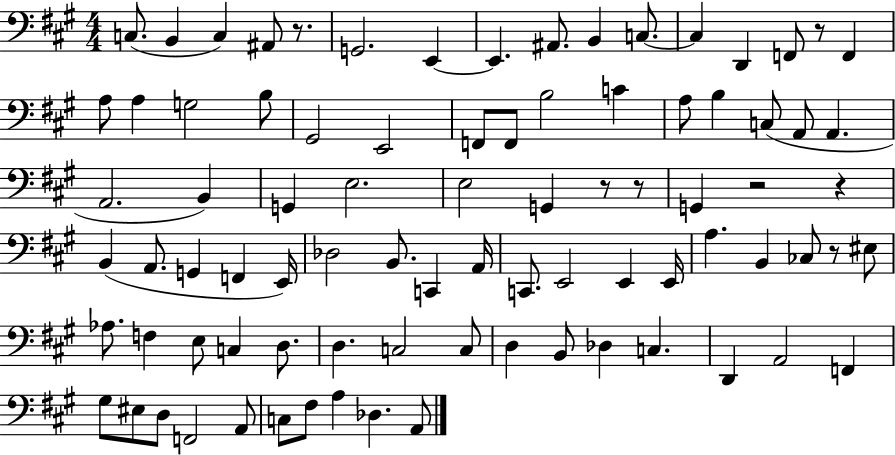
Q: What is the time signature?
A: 4/4